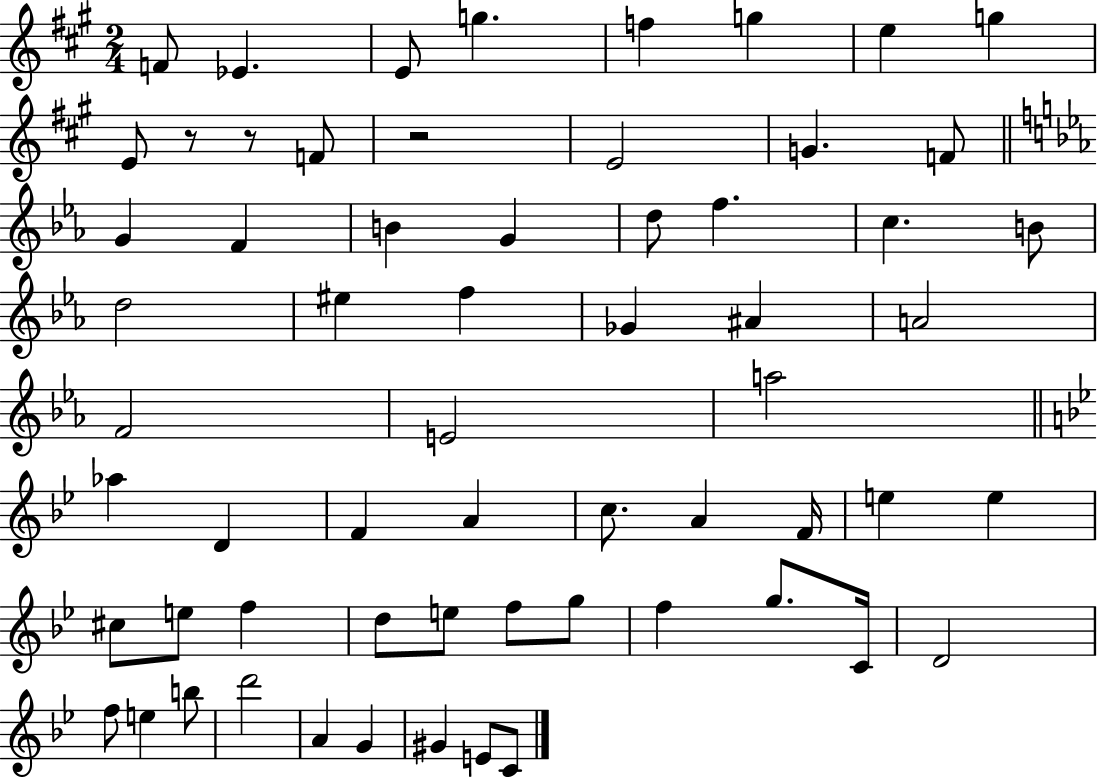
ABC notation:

X:1
T:
M:2/4
L:1/8
K:A
=F _E3 | E =g3 | =f2 =g2 | e2 =g2 |
E z z =F | z4 | E4 | =G3 =F ||
K:Eb
G2 F2 | =B2 G2 | d f3 | c3 =B |
d4 | ^e2 f2 | _G2 ^A2 | =A4 |
F4 | =E4 | =a4 ||
K:Gm
_a2 D2 | F2 A2 | c3/2 A2 F/2 | =e2 =e2 |
^c =e f2 | d =e f g | f2 g3/2 C/2 | D4 |
f =e2 =b | d'4 | A2 G2 | ^G2 =E C |]